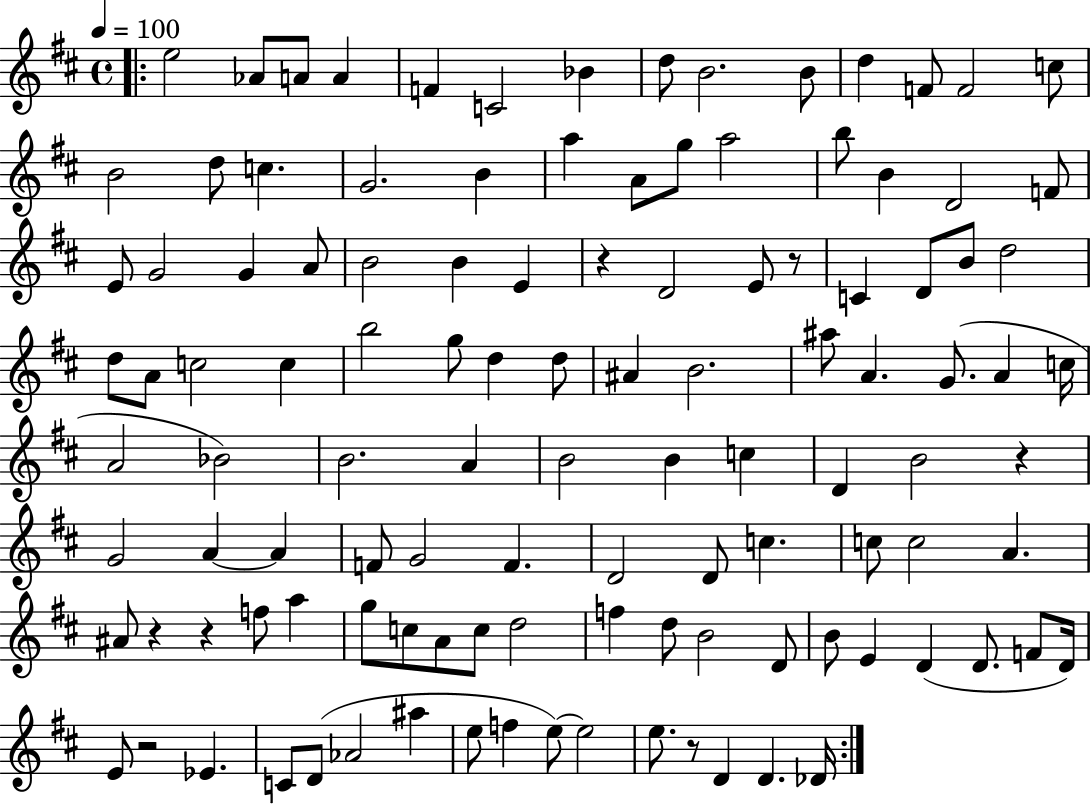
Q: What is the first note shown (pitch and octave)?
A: E5